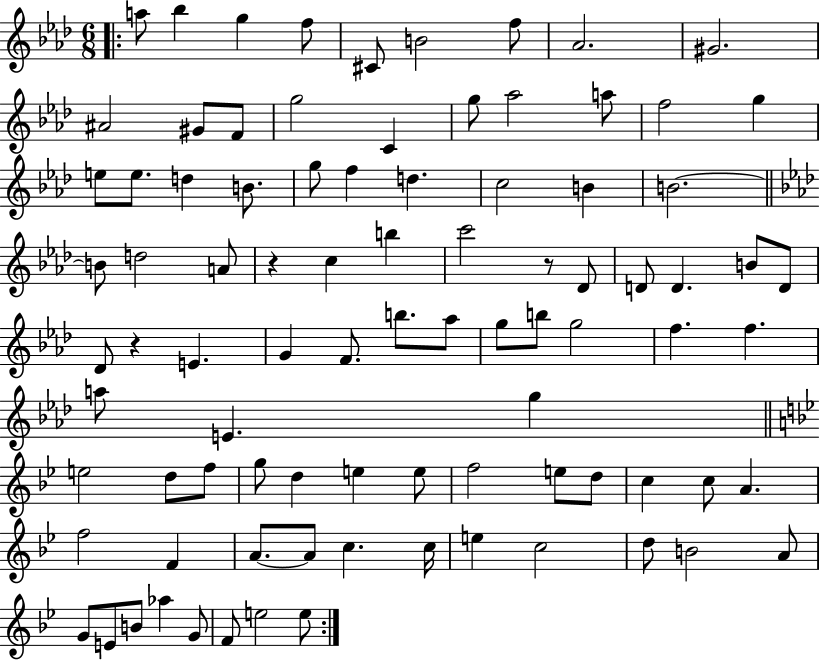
X:1
T:
M:6/8
L:1/8
K:Ab
|: =a b2 g2 f | ^C =B4 f | A6 | ^G6 |
^A4 ^G F | g4 C2 | g a4 =a | f4 g2 |
=e =e3/2 =d2 =B3/2 | g f2 =d3 | c4 =B2 | =B6- ||
K:Ab
=B =d4 =A | z2 c2 =b2 | c'4 z D | =D =D3 =B =D |
D z2 =E3 | G2 F3/2 =b3/2 a | g =b g4 | f3 f3 |
=a =E3 g2 ||
K:Bb
=e4 d f | g d2 =e2 =e | f4 =e d | c2 c A3 |
f4 F2 | A3/2- A c3 c/2 | =e2 c4 | d =B4 A |
G =E =B _a2 G | F =e4 =e :|